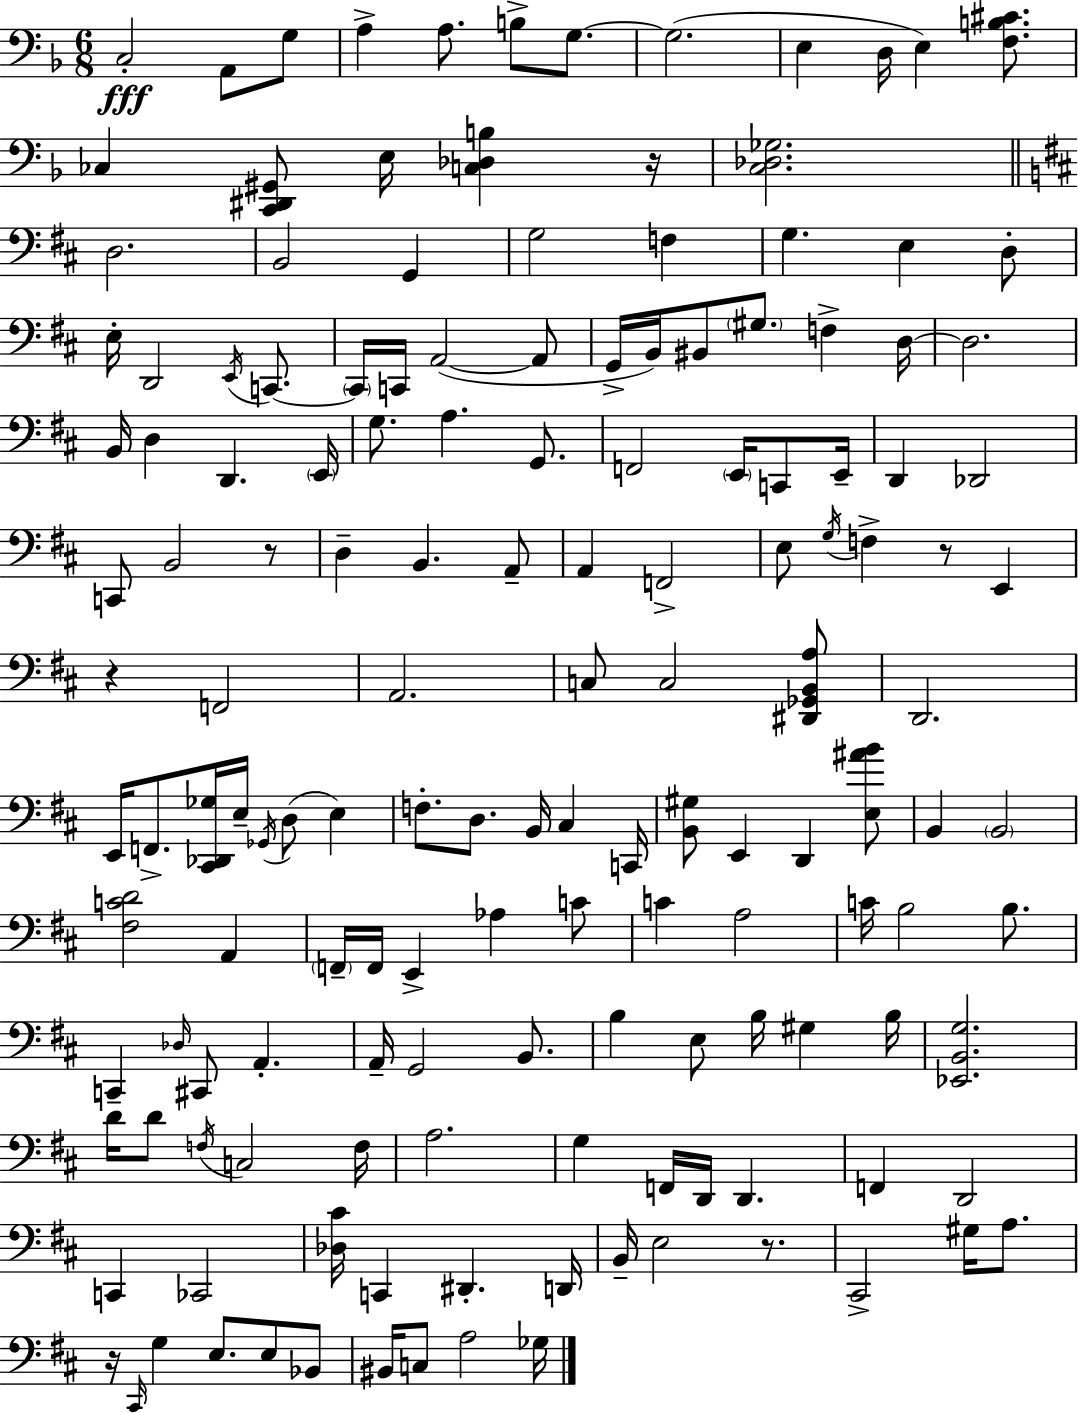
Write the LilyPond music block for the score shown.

{
  \clef bass
  \numericTimeSignature
  \time 6/8
  \key d \minor
  c2-.\fff a,8 g8 | a4-> a8. b8-> g8.~ | g2.( | e4 d16 e4) <f b cis'>8. | \break ces4 <c, dis, gis,>8 e16 <c des b>4 r16 | <c des ges>2. | \bar "||" \break \key d \major d2. | b,2 g,4 | g2 f4 | g4. e4 d8-. | \break e16-. d,2 \acciaccatura { e,16 } c,8.~ | \parenthesize c,16 c,16 a,2~( a,8 | g,16-> b,16) bis,8 \parenthesize gis8. f4-> d16~ | d2. | \break b,16 d4 d,4. \parenthesize e,16 | g8. a4. g,8. | f,2 \parenthesize e,16 c,8 e,16-- | d,4 des,2 | \break c,8 b,2 r8 | d4-- b,4. a,8-- | a,4 f,2-> | e8 \acciaccatura { g16 } f4-> r8 e,4 | \break r4 f,2 | a,2. | c8 c2 <dis, ges, b, a>8 | d,2. | \break e,16 f,8.-> <cis, des, ges>16 e16-- \acciaccatura { ges,16 }( d8 e4) | f8.-. d8. b,16 cis4 c,16 | <b, gis>8 e,4 d,4 <e ais' b'>8 | b,4 \parenthesize b,2 | \break <fis c' d'>2 a,4 | \parenthesize f,16-- f,16 e,4-> aes4 c'8 | c'4 a2 | c'16 b2 b8. | \break c,4-- \grace { des16 } cis,8 a,4.-. | a,16-- g,2 b,8. | b4 e8 b16 gis4 b16 | <ees, b, g>2. | \break d'16 d'8 \acciaccatura { f16 } c2 f16 | a2. | g4 f,16 d,16 d,4. | f,4 d,2 | \break c,4 ces,2 | <des cis'>16 c,4 dis,4.-. d,16 | b,16-- e2 r8. | cis,2-> gis16 a8. | \break r16 \grace { cis,16 } g4 e8. e8 bes,8 | bis,16 c8 a2 ges16 | \bar "|."
}